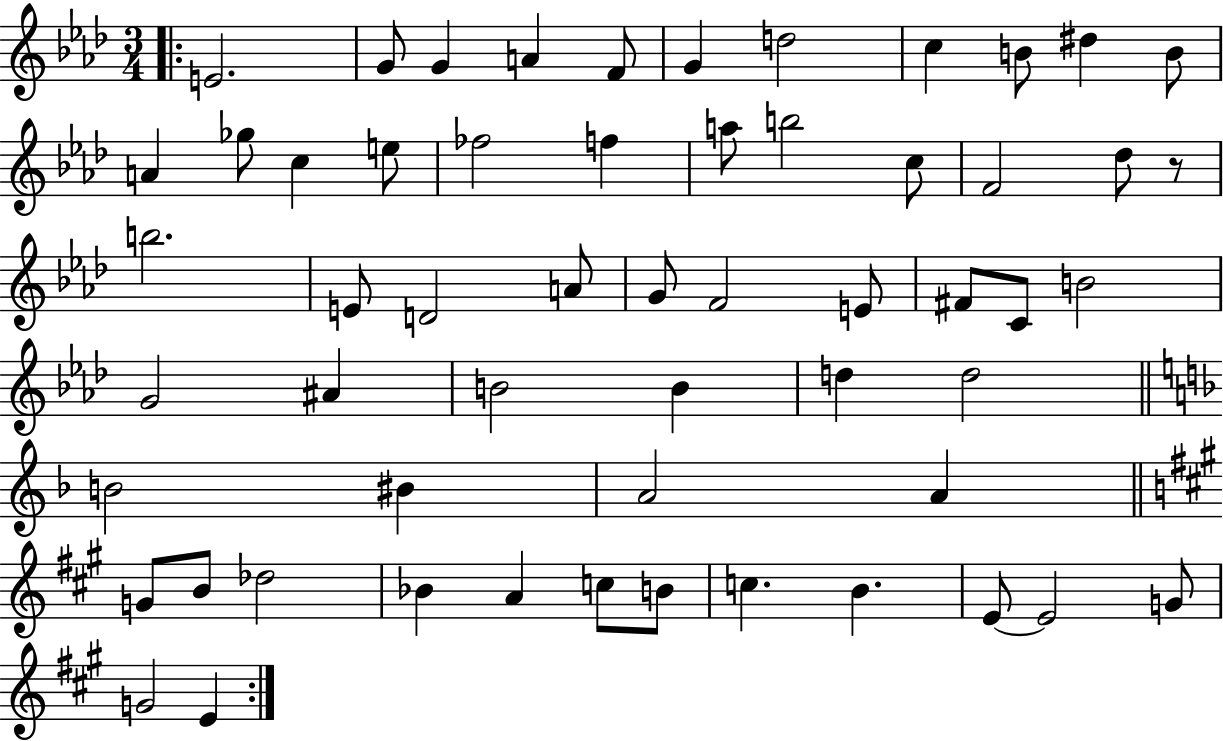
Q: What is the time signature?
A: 3/4